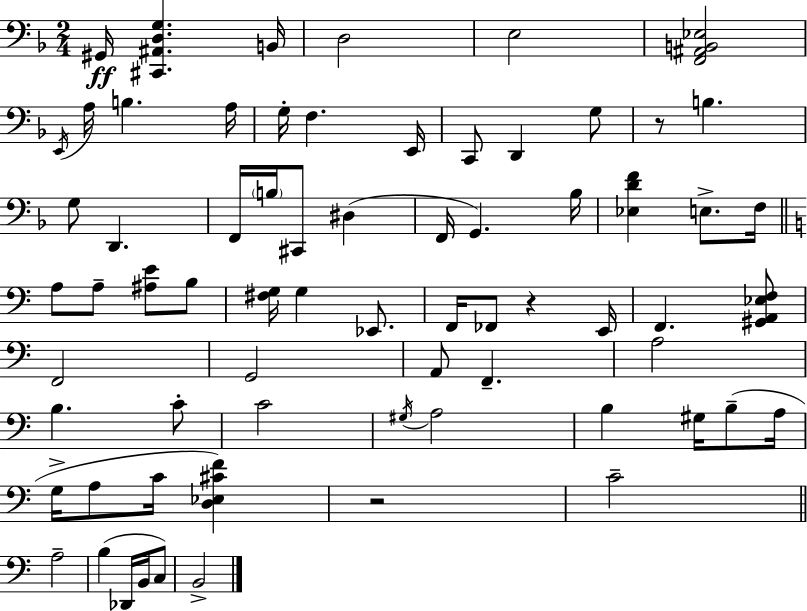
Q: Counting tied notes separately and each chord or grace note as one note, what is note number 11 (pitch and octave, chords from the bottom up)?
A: G3